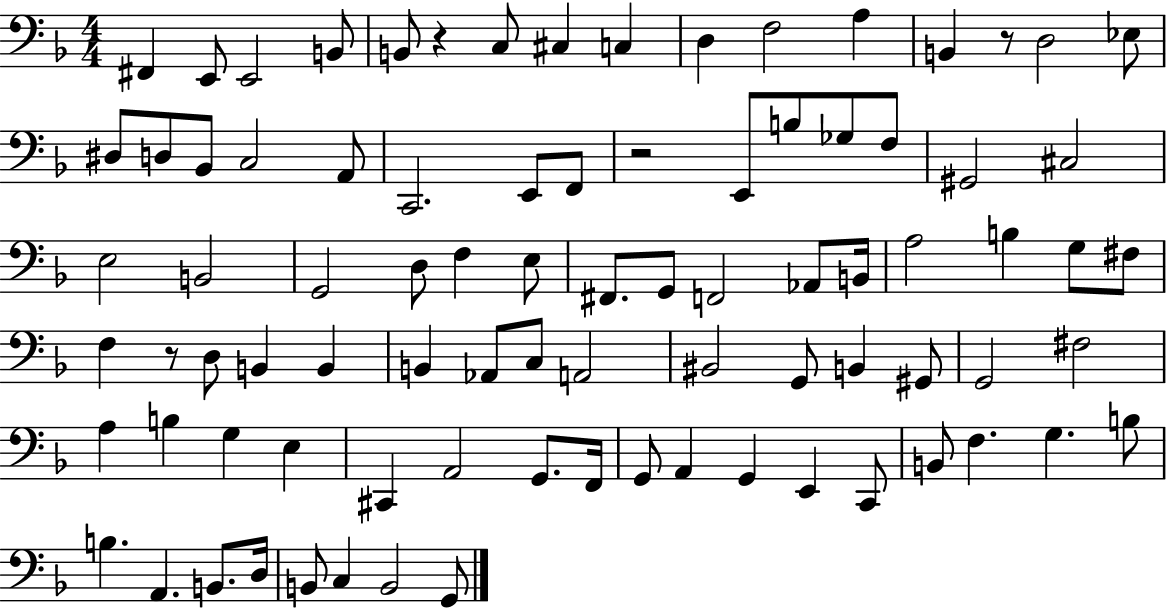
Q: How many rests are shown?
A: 4